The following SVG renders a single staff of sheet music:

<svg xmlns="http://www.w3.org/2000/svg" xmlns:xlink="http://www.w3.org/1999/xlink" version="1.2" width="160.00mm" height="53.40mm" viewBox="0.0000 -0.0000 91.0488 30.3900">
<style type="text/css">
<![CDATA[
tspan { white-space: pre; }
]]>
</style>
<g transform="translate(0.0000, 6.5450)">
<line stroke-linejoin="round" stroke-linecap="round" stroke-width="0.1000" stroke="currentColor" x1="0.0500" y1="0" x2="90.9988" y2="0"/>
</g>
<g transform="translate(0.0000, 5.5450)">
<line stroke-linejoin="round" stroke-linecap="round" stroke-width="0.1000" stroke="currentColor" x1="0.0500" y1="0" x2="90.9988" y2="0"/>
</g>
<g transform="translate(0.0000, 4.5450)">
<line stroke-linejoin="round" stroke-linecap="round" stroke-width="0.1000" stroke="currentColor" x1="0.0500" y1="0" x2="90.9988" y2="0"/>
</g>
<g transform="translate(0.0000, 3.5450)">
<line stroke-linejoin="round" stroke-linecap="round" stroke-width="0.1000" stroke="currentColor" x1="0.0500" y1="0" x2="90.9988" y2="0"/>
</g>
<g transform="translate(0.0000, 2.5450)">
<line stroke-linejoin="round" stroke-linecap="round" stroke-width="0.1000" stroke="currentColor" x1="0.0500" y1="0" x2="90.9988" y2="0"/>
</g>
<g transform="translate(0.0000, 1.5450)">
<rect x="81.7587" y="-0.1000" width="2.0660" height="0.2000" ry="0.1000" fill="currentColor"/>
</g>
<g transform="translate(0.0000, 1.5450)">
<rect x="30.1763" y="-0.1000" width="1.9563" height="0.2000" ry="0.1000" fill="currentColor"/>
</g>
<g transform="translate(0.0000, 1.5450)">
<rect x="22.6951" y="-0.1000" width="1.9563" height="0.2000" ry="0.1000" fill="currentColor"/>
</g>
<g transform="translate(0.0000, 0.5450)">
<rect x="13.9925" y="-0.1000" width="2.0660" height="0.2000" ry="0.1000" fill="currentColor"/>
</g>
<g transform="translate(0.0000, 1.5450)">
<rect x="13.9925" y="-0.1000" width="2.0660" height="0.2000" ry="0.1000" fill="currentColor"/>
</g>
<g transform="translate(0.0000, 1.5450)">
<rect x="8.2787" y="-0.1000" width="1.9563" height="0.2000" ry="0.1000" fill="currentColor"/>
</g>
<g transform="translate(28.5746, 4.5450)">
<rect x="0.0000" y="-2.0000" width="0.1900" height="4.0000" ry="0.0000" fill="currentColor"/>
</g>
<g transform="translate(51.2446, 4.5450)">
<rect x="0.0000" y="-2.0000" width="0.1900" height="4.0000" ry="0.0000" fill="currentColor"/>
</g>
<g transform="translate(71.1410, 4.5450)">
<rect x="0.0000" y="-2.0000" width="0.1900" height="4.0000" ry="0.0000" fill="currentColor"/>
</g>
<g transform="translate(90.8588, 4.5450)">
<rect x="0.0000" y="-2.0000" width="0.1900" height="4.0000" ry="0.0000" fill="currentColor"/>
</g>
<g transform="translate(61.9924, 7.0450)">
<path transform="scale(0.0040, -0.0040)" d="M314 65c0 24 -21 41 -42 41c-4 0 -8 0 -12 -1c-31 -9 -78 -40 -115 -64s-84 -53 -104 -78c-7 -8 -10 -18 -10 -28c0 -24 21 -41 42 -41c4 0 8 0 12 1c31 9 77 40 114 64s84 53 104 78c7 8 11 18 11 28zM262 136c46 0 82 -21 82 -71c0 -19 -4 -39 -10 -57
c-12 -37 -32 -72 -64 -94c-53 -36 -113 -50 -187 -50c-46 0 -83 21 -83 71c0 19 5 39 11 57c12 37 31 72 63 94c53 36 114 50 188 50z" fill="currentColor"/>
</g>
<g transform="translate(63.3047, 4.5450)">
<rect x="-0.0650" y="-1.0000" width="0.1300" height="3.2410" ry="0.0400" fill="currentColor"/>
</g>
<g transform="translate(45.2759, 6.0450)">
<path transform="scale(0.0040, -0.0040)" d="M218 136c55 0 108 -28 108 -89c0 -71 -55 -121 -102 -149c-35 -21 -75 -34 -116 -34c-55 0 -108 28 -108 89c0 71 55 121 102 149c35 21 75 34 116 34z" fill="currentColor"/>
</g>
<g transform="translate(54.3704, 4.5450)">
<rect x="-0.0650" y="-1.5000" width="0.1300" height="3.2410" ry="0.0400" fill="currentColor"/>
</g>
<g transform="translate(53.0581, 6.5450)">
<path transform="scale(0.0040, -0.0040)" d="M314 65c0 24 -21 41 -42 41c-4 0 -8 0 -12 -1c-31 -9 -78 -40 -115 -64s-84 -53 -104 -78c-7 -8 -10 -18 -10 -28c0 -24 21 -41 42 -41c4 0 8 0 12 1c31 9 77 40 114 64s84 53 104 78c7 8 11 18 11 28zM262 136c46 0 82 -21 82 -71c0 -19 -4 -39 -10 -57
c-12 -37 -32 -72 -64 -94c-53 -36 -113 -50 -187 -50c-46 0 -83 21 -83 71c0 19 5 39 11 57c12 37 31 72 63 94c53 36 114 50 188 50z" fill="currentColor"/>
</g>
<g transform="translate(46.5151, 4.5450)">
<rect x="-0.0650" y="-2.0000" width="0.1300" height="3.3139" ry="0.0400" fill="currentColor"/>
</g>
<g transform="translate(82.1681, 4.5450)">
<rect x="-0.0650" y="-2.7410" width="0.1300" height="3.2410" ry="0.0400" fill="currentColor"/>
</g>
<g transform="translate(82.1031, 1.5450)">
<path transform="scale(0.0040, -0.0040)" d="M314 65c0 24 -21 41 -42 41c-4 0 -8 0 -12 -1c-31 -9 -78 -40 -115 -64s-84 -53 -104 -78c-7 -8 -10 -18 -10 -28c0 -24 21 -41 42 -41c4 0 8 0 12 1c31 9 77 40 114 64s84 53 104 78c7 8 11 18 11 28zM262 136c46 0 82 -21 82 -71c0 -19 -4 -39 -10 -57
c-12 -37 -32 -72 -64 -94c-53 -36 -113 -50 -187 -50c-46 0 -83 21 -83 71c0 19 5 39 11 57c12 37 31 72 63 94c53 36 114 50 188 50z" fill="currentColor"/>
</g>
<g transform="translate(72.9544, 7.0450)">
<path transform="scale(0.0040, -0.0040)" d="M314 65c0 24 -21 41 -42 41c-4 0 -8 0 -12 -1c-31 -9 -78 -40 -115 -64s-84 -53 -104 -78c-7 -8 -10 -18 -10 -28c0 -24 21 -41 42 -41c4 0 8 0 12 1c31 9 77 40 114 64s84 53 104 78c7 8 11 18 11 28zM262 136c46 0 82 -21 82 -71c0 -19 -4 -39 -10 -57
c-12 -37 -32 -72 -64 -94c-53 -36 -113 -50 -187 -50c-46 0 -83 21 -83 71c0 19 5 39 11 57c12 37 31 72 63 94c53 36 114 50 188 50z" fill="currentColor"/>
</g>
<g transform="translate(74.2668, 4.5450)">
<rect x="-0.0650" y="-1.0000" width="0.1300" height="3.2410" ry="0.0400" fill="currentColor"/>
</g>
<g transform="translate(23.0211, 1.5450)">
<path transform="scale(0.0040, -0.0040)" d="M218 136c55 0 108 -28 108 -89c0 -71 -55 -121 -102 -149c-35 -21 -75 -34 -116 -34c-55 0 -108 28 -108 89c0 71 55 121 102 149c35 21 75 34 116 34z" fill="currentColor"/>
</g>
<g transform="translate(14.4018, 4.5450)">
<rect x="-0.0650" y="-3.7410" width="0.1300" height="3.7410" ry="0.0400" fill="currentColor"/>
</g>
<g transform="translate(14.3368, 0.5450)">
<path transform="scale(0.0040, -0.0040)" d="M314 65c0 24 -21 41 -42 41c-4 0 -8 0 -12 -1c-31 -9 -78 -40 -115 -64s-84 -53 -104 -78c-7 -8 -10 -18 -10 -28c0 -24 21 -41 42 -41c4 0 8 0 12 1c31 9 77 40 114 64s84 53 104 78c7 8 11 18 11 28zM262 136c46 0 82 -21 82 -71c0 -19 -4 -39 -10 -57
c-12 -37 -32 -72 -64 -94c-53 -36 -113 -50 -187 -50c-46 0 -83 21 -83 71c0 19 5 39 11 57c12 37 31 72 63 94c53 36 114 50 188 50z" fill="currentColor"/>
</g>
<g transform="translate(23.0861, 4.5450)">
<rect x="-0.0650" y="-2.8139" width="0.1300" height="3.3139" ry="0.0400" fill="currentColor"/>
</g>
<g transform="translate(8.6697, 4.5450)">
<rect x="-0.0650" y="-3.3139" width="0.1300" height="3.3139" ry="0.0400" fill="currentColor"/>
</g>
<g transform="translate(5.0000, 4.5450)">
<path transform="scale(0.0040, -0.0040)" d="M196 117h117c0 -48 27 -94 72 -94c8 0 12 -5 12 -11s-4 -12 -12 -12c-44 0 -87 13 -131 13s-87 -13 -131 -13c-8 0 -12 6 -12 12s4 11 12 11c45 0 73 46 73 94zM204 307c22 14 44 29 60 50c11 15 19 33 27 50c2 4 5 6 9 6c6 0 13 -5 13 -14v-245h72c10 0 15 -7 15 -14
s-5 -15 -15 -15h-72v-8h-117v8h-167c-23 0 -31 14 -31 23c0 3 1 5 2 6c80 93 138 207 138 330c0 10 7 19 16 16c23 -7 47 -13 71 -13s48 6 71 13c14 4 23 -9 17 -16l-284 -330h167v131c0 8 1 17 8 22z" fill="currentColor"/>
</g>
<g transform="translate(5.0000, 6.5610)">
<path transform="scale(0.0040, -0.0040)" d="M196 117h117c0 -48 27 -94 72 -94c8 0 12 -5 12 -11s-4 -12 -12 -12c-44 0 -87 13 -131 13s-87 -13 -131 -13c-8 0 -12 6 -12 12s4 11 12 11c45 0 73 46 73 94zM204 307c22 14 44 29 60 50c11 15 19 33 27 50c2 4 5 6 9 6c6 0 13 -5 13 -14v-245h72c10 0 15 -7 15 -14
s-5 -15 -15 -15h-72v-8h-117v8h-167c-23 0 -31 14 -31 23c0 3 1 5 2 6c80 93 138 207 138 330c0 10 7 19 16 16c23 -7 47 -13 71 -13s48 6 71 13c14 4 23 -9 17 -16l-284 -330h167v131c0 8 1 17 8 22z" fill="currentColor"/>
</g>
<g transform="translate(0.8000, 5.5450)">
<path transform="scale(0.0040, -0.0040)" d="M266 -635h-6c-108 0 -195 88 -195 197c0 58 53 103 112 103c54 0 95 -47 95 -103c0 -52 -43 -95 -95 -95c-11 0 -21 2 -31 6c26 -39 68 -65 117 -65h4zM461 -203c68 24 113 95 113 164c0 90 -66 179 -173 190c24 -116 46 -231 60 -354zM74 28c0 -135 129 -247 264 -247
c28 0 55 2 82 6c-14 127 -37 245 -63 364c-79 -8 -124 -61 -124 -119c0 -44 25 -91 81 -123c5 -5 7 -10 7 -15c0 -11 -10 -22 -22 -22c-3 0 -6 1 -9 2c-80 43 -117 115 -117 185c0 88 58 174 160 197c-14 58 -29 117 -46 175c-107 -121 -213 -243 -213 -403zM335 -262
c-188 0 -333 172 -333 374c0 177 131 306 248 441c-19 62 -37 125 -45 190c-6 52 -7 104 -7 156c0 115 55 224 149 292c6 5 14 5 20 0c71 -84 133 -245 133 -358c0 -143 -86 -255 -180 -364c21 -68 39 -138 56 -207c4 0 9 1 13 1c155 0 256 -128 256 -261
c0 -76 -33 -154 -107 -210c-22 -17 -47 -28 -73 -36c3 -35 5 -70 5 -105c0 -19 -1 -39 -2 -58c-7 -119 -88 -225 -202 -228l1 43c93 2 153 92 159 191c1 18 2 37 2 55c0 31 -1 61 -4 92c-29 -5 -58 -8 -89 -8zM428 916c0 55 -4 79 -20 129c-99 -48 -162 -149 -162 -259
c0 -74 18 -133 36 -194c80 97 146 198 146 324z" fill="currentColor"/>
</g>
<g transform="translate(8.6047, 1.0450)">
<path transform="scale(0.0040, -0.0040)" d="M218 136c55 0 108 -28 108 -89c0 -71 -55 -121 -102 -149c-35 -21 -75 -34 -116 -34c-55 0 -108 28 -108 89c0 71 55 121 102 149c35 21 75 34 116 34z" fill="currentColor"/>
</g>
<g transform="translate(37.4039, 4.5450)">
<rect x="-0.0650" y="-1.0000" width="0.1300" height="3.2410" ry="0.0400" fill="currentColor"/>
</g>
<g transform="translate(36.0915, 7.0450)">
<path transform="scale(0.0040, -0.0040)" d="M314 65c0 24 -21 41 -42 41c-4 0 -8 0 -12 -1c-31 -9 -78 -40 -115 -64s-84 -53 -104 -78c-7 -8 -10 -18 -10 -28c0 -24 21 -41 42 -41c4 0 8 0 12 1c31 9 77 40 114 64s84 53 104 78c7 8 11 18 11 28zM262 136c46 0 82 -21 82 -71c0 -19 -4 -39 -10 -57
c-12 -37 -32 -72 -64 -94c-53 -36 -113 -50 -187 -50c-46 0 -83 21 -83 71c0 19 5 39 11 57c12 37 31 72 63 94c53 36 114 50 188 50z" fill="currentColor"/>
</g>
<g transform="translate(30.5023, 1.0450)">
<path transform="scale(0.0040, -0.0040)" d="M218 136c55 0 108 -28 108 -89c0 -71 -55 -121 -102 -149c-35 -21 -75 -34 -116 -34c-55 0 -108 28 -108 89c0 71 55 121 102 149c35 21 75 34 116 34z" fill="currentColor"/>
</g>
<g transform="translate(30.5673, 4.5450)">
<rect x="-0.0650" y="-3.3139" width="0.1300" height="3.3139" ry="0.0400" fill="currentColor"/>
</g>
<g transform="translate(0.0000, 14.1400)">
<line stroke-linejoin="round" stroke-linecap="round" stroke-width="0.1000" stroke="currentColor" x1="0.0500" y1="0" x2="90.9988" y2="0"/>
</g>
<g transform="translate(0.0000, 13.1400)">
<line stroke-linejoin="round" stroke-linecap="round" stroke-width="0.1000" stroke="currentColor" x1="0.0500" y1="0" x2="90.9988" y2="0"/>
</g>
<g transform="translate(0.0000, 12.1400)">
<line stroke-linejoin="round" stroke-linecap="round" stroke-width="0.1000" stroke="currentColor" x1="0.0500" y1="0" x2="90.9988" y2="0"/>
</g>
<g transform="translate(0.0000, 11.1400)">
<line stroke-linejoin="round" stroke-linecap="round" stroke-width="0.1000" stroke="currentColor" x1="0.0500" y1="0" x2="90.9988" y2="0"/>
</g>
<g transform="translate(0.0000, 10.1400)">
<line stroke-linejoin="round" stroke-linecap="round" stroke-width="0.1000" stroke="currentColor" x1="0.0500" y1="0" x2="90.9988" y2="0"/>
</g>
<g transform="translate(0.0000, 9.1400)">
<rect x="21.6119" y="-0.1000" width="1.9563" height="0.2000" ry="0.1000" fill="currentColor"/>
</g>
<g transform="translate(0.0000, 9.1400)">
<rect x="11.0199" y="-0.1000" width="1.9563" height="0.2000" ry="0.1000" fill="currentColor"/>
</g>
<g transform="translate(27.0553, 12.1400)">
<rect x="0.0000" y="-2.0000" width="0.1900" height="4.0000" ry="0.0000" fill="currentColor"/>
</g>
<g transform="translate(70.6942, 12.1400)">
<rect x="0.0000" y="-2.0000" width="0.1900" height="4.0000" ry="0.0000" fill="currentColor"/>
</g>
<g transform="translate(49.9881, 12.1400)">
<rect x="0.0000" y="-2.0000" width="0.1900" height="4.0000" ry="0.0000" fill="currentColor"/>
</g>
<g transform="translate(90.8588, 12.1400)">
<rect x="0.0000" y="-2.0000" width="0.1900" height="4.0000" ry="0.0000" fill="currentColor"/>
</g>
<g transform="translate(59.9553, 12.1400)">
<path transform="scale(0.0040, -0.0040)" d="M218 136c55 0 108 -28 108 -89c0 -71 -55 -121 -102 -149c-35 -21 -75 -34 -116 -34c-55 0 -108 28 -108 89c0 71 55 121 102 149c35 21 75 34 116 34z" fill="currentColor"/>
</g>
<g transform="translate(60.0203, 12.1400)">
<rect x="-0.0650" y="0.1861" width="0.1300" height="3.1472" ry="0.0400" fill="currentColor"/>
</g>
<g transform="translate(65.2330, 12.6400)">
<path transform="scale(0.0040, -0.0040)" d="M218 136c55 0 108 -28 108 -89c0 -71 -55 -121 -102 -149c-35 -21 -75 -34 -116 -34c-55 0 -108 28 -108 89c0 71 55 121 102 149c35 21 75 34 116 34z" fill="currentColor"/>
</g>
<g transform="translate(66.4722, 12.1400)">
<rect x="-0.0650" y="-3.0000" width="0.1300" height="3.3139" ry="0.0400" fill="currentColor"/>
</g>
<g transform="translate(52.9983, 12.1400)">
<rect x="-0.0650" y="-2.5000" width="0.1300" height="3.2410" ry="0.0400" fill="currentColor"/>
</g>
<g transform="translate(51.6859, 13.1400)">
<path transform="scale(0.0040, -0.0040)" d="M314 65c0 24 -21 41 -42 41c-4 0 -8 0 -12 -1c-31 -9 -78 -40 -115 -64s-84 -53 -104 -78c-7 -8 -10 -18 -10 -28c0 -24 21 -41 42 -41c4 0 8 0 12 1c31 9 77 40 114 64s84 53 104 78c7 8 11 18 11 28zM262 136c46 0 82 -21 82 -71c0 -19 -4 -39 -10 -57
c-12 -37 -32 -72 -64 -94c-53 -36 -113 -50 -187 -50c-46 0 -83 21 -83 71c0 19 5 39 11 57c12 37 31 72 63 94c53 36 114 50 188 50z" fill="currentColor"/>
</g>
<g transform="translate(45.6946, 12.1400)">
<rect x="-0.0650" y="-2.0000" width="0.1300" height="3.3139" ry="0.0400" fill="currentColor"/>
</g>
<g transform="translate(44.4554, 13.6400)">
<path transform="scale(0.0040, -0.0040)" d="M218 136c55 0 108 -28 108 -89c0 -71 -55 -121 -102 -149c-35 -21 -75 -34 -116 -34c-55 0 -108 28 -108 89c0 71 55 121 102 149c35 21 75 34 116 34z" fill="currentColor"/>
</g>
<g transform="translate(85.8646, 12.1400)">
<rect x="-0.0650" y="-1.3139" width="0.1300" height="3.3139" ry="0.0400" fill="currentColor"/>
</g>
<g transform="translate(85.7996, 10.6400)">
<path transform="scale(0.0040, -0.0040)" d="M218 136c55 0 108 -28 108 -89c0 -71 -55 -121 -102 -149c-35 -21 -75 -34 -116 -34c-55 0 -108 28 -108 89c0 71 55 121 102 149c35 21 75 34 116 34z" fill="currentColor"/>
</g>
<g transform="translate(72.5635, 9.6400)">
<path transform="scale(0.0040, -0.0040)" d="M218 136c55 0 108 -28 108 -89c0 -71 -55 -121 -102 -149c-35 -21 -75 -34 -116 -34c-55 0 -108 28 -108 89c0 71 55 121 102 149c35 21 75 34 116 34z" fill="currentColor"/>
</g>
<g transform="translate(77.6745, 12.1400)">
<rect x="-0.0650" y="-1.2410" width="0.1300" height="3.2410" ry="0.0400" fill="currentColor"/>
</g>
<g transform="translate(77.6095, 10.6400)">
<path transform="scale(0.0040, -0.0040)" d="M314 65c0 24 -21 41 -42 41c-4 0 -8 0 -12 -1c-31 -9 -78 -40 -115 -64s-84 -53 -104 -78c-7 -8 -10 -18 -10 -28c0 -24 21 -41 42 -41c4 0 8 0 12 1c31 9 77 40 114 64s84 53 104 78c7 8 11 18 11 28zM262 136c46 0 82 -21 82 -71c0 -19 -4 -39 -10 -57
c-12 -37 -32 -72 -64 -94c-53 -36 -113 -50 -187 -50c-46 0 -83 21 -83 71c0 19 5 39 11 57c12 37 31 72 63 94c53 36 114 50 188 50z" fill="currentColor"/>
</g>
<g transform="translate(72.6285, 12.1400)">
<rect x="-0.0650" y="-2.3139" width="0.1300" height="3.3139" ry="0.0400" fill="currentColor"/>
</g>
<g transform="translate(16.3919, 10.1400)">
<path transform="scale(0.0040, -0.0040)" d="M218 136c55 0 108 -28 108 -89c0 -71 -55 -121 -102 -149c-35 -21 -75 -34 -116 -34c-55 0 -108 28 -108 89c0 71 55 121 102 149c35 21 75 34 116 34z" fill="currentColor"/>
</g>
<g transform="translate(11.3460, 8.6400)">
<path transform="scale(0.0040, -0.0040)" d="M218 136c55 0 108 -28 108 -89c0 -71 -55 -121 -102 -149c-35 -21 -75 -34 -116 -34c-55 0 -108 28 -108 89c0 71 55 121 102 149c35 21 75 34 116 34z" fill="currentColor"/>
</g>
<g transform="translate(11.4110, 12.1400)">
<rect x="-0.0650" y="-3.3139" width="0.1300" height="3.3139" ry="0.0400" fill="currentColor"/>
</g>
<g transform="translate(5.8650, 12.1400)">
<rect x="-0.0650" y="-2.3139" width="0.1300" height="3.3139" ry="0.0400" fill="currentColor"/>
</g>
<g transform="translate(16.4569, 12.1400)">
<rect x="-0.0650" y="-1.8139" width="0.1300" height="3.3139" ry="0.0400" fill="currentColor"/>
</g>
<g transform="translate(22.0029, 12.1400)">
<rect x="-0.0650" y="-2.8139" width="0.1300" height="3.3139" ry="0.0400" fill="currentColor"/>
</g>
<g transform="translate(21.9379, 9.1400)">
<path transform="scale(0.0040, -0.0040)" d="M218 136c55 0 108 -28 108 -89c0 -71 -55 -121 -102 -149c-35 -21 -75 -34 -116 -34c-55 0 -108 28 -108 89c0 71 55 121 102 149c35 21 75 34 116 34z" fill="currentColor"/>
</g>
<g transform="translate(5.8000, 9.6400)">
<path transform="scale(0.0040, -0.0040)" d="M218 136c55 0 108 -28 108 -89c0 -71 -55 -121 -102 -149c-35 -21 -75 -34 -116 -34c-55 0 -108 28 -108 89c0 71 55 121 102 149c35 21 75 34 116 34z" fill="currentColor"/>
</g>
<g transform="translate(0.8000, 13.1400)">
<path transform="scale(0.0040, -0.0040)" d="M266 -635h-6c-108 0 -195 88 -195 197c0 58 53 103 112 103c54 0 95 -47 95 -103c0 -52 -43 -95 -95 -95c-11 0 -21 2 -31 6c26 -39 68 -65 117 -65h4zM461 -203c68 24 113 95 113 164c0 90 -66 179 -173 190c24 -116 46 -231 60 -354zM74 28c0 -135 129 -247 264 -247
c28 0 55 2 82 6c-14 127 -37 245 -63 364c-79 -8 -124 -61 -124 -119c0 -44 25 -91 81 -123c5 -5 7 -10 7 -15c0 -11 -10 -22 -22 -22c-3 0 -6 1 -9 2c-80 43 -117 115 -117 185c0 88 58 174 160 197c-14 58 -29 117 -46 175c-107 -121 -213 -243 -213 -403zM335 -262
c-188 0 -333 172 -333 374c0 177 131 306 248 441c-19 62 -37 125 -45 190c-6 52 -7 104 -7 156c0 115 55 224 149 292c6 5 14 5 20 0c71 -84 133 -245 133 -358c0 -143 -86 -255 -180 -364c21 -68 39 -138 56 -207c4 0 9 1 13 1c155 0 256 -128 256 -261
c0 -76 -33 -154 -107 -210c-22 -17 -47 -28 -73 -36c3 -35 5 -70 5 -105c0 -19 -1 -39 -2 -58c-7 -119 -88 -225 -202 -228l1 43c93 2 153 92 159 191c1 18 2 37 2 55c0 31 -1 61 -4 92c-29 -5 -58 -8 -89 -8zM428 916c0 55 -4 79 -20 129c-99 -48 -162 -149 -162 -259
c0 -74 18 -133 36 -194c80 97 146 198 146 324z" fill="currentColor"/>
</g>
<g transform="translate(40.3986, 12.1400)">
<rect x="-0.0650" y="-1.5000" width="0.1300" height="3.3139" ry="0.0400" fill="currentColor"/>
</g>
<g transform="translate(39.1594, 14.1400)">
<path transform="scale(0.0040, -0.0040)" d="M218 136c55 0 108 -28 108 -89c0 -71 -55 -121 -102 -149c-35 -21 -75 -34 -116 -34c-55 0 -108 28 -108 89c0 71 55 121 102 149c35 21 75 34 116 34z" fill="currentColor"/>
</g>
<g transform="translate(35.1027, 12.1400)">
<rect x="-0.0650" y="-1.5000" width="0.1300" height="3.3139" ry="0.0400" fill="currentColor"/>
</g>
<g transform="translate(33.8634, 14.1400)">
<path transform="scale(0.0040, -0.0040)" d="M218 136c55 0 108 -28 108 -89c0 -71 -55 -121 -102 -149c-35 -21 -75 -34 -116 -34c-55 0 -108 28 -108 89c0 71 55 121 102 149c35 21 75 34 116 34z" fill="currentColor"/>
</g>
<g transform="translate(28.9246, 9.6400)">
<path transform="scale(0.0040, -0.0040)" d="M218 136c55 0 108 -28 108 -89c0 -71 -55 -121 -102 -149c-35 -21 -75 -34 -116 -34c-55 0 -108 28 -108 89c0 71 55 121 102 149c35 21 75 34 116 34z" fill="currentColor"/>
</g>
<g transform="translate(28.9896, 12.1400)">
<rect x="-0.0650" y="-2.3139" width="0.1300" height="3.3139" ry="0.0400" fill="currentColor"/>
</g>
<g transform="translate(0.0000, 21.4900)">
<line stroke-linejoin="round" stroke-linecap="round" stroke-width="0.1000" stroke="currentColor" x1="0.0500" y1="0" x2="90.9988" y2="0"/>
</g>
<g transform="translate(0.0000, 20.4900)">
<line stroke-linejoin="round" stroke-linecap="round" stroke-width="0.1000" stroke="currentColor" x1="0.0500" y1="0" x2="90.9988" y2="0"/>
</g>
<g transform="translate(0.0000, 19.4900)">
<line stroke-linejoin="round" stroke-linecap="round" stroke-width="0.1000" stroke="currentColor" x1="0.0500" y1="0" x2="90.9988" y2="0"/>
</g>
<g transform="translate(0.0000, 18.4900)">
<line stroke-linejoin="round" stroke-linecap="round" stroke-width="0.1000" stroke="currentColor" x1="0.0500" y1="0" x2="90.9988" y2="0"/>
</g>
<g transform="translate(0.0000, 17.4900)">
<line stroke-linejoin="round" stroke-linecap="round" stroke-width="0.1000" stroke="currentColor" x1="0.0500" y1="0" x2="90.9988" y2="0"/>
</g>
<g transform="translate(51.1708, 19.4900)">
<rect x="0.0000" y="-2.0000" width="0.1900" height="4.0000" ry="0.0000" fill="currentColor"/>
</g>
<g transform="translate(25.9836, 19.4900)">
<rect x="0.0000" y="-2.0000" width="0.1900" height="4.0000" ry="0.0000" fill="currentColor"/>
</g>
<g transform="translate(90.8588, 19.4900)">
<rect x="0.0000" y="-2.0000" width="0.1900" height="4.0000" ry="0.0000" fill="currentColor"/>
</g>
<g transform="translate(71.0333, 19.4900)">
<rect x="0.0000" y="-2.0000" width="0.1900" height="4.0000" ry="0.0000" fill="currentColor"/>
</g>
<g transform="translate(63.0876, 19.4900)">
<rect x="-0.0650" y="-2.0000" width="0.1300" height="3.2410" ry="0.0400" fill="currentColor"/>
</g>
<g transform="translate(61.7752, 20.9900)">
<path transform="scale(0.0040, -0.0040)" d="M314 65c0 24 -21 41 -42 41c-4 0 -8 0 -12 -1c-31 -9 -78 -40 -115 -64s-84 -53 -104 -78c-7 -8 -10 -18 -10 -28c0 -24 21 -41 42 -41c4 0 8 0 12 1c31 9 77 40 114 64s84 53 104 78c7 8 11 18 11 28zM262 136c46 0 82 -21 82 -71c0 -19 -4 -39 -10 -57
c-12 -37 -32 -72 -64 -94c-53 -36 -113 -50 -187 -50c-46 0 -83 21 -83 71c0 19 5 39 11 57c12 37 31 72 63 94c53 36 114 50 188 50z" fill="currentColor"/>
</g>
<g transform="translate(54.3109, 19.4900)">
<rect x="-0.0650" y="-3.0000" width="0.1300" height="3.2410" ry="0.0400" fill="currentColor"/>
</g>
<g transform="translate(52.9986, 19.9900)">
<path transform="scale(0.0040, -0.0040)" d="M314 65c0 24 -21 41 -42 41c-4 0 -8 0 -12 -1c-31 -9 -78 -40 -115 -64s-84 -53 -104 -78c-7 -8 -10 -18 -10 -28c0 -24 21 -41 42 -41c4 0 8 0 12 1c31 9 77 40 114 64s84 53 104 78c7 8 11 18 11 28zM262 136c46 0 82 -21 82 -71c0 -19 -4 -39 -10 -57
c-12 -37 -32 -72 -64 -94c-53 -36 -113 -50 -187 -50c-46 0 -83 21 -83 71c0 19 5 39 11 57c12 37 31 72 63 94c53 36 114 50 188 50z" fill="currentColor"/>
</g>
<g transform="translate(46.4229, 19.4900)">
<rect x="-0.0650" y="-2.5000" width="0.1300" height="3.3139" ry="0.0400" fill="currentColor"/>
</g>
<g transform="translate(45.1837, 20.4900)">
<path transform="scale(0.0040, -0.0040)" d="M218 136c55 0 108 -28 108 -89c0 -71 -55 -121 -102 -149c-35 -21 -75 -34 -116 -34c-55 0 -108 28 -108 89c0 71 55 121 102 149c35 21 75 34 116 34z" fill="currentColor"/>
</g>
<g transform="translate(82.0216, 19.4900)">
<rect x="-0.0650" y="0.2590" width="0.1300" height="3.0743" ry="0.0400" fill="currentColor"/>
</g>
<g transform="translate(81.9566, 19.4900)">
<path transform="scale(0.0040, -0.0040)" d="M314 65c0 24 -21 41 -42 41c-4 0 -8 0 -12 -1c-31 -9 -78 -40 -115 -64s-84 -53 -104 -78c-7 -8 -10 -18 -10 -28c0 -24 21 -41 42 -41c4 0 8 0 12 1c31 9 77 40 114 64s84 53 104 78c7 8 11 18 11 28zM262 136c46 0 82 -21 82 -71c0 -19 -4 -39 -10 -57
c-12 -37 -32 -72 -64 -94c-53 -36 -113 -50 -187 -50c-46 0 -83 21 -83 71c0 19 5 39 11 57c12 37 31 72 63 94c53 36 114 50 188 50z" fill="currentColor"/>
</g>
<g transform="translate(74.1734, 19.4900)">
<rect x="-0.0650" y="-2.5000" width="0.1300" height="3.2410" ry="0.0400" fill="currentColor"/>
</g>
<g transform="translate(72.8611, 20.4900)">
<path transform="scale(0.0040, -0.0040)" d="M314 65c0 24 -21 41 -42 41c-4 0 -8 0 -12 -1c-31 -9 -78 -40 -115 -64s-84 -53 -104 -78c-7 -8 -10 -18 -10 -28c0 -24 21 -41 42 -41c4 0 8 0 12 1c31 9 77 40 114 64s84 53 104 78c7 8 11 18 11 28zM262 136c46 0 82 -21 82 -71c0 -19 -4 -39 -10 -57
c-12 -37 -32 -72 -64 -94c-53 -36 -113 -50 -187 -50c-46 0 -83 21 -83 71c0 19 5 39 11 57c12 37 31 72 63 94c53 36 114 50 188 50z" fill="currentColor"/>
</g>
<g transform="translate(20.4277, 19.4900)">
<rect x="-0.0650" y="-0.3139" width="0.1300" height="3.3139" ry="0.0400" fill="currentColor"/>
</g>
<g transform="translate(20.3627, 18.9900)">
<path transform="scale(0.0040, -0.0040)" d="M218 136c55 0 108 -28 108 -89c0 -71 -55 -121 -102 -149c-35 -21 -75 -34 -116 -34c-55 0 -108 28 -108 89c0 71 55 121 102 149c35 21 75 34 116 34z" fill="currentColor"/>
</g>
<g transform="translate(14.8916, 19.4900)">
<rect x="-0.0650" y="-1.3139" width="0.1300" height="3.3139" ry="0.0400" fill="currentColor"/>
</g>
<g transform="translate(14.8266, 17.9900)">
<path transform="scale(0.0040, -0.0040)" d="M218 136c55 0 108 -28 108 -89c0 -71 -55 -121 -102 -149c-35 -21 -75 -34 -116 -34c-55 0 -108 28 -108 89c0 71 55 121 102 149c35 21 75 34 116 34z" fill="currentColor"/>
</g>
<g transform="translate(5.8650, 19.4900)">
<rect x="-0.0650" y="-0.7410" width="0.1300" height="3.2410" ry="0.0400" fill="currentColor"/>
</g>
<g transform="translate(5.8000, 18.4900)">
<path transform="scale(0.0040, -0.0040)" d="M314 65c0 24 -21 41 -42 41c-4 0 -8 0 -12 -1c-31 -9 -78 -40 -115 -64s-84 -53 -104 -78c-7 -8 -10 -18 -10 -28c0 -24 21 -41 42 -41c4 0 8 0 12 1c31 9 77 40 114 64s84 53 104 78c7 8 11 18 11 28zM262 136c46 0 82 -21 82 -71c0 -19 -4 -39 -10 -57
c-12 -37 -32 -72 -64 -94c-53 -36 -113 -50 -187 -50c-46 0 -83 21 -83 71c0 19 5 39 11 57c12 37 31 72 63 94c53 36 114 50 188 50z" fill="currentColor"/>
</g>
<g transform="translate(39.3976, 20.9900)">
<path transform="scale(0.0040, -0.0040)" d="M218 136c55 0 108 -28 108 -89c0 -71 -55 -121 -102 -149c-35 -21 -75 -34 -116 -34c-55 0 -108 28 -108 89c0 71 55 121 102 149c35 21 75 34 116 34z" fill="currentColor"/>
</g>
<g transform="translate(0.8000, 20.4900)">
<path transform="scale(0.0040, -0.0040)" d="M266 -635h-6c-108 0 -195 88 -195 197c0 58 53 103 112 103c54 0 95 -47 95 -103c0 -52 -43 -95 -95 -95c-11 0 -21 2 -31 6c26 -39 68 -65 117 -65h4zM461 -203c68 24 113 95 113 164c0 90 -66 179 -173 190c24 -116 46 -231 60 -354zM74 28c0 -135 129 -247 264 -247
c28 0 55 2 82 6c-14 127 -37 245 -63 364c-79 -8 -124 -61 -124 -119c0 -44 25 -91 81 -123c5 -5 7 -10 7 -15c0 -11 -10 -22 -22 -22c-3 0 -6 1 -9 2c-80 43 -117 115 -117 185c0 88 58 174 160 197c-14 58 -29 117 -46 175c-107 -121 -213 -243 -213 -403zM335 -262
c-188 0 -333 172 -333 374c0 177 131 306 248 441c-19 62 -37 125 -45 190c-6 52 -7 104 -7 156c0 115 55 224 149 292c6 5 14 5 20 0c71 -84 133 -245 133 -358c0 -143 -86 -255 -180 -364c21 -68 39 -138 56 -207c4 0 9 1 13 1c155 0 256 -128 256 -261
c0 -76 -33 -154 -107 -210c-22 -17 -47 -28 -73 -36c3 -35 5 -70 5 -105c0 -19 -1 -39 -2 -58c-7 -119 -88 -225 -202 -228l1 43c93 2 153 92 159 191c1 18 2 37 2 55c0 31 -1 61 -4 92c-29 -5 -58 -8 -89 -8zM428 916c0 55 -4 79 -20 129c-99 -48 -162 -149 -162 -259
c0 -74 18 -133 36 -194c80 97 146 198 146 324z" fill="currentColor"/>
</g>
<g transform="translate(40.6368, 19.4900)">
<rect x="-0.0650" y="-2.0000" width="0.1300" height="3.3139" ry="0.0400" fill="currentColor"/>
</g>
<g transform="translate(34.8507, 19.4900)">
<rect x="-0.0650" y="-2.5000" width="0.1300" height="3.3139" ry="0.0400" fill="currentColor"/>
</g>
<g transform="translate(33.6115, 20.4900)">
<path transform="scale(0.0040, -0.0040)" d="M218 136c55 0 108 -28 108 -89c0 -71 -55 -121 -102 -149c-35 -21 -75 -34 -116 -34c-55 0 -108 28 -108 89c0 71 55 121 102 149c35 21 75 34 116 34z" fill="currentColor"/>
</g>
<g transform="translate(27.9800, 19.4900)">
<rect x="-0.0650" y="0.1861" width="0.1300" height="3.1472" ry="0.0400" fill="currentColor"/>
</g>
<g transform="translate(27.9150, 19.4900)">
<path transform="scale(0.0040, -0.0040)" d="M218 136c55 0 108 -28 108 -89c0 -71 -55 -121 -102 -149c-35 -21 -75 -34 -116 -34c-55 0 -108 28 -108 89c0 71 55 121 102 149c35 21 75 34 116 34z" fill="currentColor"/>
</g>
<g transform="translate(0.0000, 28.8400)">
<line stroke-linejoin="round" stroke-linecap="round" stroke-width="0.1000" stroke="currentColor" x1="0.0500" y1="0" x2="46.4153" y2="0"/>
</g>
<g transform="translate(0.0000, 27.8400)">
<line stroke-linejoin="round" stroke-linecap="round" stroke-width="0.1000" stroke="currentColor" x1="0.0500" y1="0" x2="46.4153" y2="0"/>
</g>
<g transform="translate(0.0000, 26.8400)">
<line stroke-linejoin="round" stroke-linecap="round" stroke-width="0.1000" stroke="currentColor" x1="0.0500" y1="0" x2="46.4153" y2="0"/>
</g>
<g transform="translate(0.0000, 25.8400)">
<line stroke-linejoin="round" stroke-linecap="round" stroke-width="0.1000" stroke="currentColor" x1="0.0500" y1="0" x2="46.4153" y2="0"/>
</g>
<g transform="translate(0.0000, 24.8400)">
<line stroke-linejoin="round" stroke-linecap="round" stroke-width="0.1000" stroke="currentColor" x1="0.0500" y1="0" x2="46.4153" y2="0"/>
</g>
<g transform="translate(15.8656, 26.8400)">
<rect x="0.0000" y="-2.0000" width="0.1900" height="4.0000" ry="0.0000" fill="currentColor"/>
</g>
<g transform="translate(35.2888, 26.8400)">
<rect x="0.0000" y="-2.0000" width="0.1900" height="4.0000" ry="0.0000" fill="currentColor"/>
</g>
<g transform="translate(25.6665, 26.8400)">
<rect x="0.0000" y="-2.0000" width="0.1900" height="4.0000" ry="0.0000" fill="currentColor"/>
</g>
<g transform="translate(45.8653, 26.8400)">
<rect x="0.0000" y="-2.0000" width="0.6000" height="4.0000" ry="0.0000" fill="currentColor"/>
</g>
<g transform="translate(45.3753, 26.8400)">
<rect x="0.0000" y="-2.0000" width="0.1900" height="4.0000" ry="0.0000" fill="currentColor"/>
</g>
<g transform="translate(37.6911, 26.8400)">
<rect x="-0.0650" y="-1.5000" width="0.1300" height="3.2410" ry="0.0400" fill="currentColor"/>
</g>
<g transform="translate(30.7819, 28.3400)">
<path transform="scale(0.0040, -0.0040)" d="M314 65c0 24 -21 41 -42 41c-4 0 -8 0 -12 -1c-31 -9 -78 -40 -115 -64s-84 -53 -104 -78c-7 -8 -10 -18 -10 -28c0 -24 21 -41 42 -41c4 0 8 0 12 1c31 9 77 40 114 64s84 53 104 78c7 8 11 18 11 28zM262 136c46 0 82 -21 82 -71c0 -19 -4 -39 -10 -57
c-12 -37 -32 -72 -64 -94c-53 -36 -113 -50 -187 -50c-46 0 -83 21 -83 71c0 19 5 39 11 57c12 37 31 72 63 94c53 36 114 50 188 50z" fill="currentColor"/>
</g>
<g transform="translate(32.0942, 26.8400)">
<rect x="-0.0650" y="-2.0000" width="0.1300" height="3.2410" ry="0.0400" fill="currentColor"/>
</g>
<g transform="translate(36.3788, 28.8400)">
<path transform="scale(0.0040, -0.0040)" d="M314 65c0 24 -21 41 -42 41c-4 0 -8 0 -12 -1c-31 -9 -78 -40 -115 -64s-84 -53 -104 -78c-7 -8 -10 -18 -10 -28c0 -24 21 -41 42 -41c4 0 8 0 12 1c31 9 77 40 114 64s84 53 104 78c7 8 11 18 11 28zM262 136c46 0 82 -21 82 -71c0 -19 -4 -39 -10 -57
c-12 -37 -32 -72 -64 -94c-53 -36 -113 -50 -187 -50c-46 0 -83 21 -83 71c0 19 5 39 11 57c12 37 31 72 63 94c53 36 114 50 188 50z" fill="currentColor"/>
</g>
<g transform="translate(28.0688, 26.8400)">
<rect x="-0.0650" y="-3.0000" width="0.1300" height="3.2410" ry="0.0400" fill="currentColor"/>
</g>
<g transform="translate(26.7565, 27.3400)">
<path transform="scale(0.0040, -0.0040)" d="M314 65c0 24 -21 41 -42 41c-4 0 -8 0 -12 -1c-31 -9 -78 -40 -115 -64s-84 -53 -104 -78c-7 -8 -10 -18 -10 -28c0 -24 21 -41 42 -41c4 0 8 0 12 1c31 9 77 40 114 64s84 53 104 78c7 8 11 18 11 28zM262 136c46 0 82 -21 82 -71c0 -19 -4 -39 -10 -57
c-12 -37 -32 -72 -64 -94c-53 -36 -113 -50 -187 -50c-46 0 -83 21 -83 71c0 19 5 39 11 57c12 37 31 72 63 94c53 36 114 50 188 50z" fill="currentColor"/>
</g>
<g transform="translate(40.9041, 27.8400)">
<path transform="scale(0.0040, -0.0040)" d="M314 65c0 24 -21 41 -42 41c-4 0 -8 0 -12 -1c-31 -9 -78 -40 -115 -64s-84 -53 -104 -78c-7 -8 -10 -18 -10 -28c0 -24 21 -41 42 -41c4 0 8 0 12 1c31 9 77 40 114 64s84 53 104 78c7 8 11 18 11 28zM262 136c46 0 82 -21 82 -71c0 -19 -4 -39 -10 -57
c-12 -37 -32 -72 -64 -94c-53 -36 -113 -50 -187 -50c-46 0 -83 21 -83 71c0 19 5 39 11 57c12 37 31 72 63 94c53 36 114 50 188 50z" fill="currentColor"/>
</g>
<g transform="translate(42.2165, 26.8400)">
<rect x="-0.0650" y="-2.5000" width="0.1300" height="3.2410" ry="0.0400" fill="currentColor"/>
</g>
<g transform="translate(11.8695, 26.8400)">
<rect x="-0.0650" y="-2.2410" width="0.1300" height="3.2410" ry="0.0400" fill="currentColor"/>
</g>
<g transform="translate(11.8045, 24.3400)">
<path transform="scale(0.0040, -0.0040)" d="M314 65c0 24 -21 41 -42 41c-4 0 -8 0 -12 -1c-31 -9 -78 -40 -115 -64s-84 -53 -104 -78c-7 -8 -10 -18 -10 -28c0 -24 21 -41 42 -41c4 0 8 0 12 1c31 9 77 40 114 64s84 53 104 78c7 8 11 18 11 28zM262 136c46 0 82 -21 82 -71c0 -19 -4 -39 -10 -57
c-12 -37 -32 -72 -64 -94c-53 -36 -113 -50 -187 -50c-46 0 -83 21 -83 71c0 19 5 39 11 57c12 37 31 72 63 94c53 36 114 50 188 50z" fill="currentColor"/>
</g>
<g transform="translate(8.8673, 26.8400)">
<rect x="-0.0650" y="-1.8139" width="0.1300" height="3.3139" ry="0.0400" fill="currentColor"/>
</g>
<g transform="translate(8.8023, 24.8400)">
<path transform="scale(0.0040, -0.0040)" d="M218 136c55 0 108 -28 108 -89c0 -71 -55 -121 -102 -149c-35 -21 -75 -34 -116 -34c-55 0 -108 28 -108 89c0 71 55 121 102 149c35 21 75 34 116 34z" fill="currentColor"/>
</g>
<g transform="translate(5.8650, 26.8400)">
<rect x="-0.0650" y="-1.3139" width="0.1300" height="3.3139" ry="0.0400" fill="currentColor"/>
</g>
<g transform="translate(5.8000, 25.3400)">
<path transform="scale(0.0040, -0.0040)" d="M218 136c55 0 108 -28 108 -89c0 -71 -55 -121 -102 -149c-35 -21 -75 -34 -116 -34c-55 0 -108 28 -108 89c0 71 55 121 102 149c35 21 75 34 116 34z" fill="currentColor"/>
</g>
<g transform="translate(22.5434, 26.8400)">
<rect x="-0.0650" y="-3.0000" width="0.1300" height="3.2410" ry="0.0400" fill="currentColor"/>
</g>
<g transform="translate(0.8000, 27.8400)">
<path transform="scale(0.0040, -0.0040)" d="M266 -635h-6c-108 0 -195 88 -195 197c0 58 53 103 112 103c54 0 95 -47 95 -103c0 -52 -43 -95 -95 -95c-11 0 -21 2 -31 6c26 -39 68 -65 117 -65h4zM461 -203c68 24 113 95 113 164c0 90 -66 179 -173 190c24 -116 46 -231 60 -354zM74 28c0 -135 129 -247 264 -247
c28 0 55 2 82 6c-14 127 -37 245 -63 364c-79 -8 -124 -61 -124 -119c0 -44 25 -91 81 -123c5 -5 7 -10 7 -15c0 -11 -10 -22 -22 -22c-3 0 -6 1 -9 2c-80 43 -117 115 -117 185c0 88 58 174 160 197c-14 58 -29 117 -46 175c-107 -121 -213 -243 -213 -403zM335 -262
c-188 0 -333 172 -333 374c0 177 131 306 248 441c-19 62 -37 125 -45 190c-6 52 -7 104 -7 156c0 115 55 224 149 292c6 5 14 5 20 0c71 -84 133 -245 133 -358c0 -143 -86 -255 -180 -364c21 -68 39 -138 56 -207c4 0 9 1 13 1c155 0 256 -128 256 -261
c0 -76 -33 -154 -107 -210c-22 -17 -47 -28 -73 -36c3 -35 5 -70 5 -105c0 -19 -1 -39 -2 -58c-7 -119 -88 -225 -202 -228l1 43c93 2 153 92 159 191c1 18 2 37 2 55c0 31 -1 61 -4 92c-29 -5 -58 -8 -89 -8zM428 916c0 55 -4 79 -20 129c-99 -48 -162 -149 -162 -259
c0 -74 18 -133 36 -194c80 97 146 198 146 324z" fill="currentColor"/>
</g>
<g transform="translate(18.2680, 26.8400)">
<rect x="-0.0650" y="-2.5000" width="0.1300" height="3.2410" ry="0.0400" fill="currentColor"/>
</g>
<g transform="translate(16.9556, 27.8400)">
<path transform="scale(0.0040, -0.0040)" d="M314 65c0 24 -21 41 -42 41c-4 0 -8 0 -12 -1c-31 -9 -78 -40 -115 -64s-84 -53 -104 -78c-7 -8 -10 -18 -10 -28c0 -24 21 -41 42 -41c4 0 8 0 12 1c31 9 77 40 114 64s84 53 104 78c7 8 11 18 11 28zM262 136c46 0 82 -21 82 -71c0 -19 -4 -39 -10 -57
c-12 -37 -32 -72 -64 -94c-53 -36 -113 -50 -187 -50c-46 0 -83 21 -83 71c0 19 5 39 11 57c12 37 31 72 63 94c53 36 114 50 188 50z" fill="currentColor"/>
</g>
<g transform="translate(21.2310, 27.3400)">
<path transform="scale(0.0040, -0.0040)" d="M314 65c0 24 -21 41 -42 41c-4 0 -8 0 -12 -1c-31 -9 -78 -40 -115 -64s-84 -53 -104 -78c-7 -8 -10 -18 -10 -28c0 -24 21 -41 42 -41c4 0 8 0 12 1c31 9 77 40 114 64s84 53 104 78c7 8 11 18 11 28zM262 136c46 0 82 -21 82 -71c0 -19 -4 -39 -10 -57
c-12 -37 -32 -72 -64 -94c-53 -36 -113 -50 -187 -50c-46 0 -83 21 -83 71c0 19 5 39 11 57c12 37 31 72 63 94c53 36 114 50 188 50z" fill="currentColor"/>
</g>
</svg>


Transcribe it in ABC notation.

X:1
T:
M:4/4
L:1/8
K:C
b2 c'4 a2 | b2 D4 F2 | E4 D4 | D4 a4 |
g2 b2 f2 a2 | g2 E2 E2 F2 | G4 B2 A2 | g2 e4 e2 |
d4 e2 c2 | B2 G2 F2 G2 | A4 F4 | G4 B4 |
e2 f2 g4 | G4 A4 | A4 F4 | E4 G4 |]